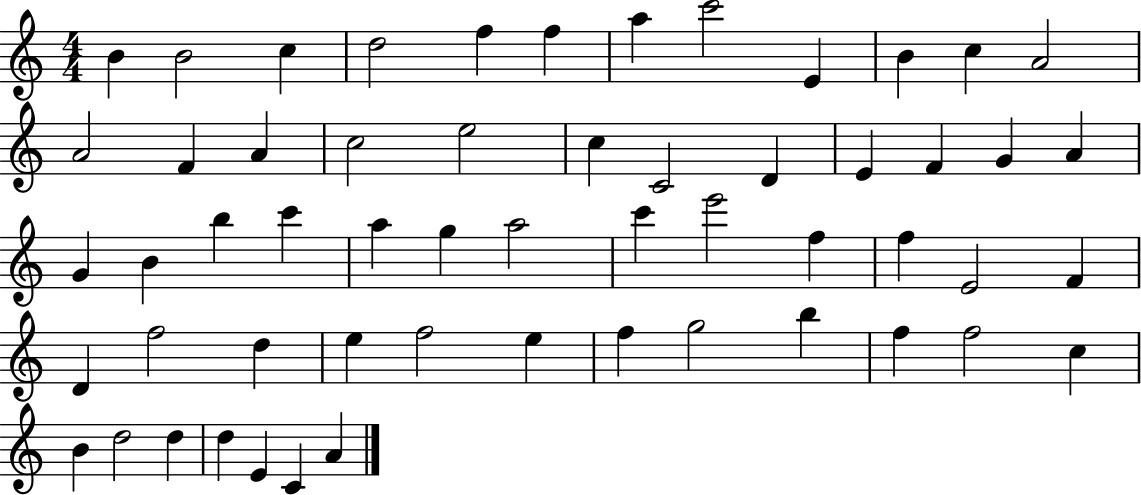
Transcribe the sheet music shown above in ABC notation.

X:1
T:
M:4/4
L:1/8
K:C
B2 B4 c2 | d4 f2 f2 | a2 c'4 E2 | B2 c2 A4 |
A4 F2 A2 | c4 e4 | c2 C4 D2 | E2 F2 G2 A2 |
G2 B2 b2 c'2 | a2 g2 a4 | c'2 e'4 f2 | f2 E4 F2 |
D2 f4 d2 | e2 f4 e2 | f2 g4 b2 | f2 f4 c2 |
B2 d4 d2 | d2 E2 C2 A2 |]